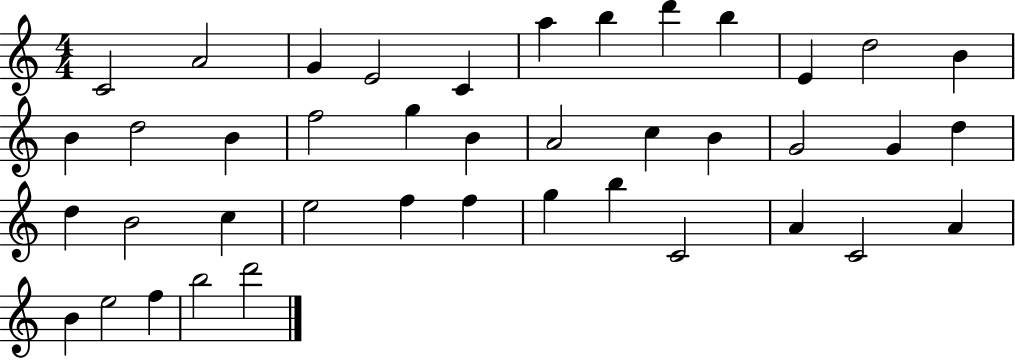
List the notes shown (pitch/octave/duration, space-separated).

C4/h A4/h G4/q E4/h C4/q A5/q B5/q D6/q B5/q E4/q D5/h B4/q B4/q D5/h B4/q F5/h G5/q B4/q A4/h C5/q B4/q G4/h G4/q D5/q D5/q B4/h C5/q E5/h F5/q F5/q G5/q B5/q C4/h A4/q C4/h A4/q B4/q E5/h F5/q B5/h D6/h